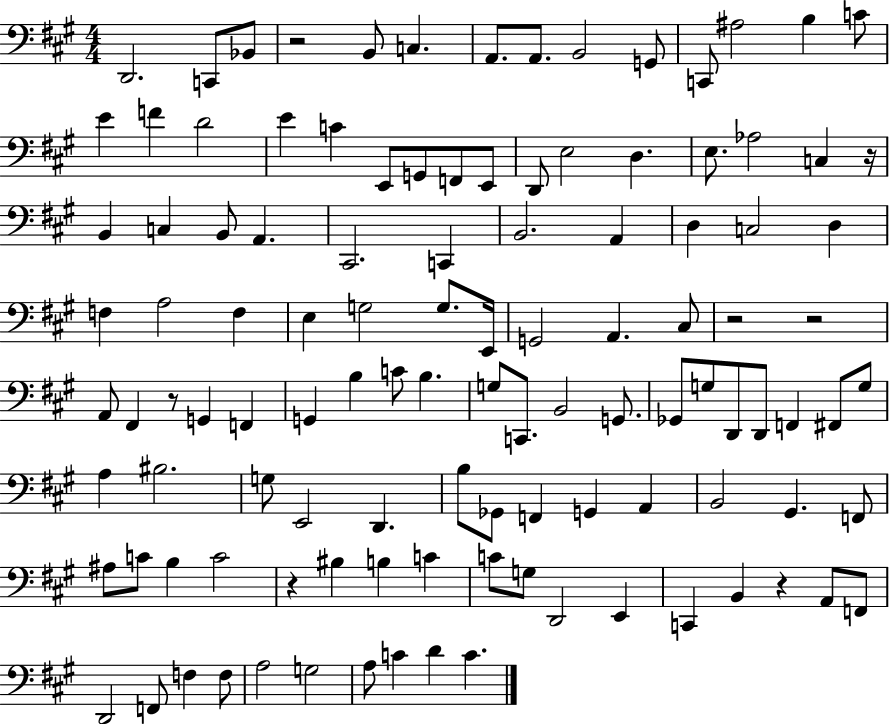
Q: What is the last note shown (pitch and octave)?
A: C4